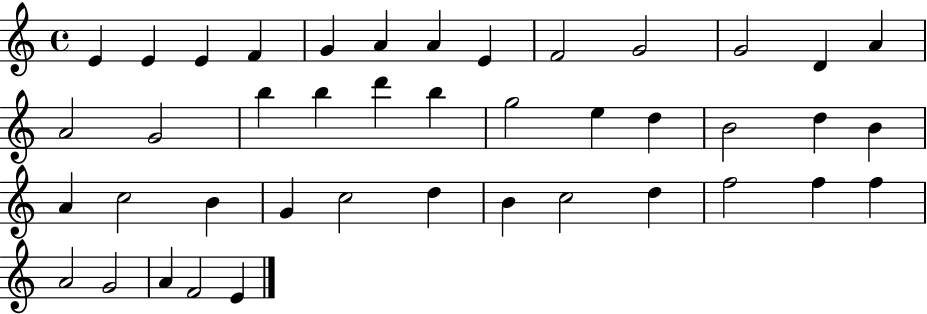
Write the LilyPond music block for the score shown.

{
  \clef treble
  \time 4/4
  \defaultTimeSignature
  \key c \major
  e'4 e'4 e'4 f'4 | g'4 a'4 a'4 e'4 | f'2 g'2 | g'2 d'4 a'4 | \break a'2 g'2 | b''4 b''4 d'''4 b''4 | g''2 e''4 d''4 | b'2 d''4 b'4 | \break a'4 c''2 b'4 | g'4 c''2 d''4 | b'4 c''2 d''4 | f''2 f''4 f''4 | \break a'2 g'2 | a'4 f'2 e'4 | \bar "|."
}